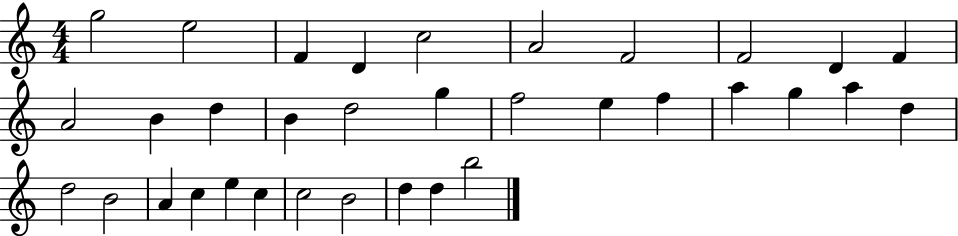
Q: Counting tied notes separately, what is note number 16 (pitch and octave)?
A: G5